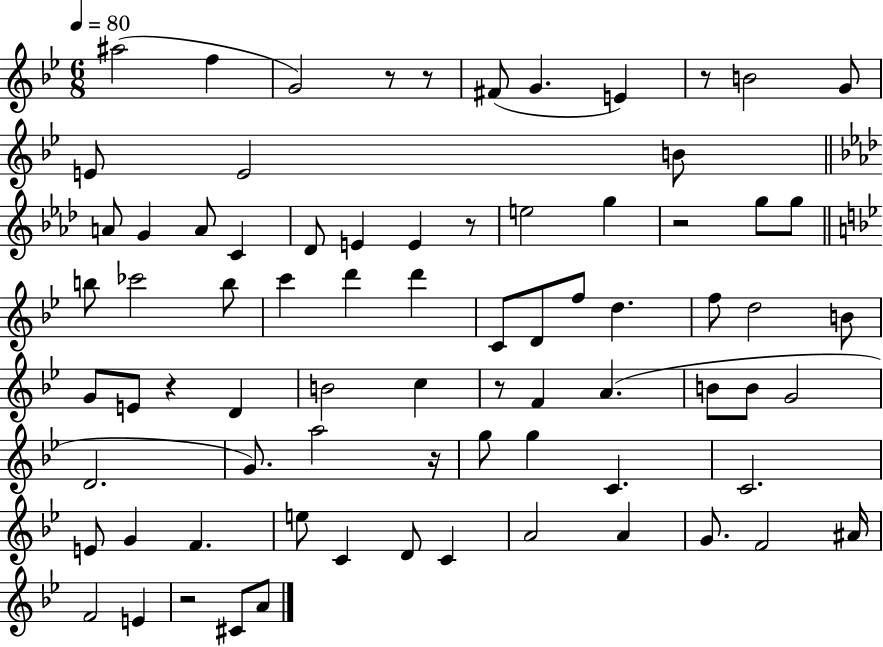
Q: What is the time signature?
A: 6/8